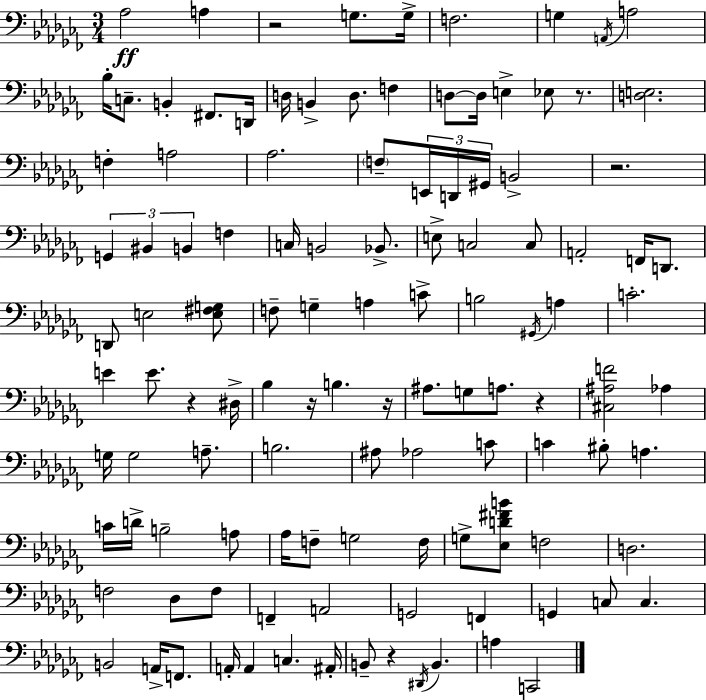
X:1
T:
M:3/4
L:1/8
K:Abm clef=bass
!ff!A,4 =A,2 | z4 =G,3/2 !accent!=G,/2 | =F,6 | =G,2 {/=A,,/2} =A,4 |
.B,/2 !tenuto!=C,3/2 .=B,,2 ^F,,3/2 =D,,/2 | =D,/2 !accent!=B,,2 =D,3/2 =F,2 | =D,- =D,/2 !accent!=E,2 _E, z3/2 | [=D,=E,]6 |
.=F,2 =A,4 | A,6 | !tenuto!=F, (3=E,,/2 =D,,/2 ^G,,/2 !accent!=B,,4 | z6 |
(3=G,,2 ^B,,2 =B,,2 =F,2 | =C,/2 =B,,4 !accent!_B,,3/2 | !accent!=E, =C,4 =C, | .=A,,4 =F,,/2 =D,,3/2 |
=D,, =E,4 [=E,^F,=G,] | !tenuto!=F, !tenuto!=G,2 =A,2 !accent!=C | =B,4 {/^G,,/2} =A,2 | .=C6 |
=E2 =E3/2 z2 !accent!^D,/2 | B,2 z/2 =B,3 z/2 | ^A,3/2 =G, =A,3/2 z2 | [^C,^A,=F]4 _A,2 |
=G,/2 =G,4 !tenuto!=A,3/2 | =B,6 | ^A, _A,4 =C | =C2 .^B, =A,3 |
=C/2 !accent!=D/2 !tenuto!=B,4 =A, | A,/2 !tenuto!=F, =G,4 =F,/2 | !accent!=G, [E,=D^F=B] =F,4 | =D,6 |
=F,4 D, =F, | !tenuto!=F,,2 =A,,4 | =G,,4 =F,,2 | =G,,2 =C, =C,3 |
=B,,4 !accent!=A,,/2 =F,,3/2 | .=A,,/2 =A,,2 =C,3 .^A,,/2 | !tenuto!=B,, z2 {/^D,,/2} =B,,3 | =A,2 =C,,4 |]